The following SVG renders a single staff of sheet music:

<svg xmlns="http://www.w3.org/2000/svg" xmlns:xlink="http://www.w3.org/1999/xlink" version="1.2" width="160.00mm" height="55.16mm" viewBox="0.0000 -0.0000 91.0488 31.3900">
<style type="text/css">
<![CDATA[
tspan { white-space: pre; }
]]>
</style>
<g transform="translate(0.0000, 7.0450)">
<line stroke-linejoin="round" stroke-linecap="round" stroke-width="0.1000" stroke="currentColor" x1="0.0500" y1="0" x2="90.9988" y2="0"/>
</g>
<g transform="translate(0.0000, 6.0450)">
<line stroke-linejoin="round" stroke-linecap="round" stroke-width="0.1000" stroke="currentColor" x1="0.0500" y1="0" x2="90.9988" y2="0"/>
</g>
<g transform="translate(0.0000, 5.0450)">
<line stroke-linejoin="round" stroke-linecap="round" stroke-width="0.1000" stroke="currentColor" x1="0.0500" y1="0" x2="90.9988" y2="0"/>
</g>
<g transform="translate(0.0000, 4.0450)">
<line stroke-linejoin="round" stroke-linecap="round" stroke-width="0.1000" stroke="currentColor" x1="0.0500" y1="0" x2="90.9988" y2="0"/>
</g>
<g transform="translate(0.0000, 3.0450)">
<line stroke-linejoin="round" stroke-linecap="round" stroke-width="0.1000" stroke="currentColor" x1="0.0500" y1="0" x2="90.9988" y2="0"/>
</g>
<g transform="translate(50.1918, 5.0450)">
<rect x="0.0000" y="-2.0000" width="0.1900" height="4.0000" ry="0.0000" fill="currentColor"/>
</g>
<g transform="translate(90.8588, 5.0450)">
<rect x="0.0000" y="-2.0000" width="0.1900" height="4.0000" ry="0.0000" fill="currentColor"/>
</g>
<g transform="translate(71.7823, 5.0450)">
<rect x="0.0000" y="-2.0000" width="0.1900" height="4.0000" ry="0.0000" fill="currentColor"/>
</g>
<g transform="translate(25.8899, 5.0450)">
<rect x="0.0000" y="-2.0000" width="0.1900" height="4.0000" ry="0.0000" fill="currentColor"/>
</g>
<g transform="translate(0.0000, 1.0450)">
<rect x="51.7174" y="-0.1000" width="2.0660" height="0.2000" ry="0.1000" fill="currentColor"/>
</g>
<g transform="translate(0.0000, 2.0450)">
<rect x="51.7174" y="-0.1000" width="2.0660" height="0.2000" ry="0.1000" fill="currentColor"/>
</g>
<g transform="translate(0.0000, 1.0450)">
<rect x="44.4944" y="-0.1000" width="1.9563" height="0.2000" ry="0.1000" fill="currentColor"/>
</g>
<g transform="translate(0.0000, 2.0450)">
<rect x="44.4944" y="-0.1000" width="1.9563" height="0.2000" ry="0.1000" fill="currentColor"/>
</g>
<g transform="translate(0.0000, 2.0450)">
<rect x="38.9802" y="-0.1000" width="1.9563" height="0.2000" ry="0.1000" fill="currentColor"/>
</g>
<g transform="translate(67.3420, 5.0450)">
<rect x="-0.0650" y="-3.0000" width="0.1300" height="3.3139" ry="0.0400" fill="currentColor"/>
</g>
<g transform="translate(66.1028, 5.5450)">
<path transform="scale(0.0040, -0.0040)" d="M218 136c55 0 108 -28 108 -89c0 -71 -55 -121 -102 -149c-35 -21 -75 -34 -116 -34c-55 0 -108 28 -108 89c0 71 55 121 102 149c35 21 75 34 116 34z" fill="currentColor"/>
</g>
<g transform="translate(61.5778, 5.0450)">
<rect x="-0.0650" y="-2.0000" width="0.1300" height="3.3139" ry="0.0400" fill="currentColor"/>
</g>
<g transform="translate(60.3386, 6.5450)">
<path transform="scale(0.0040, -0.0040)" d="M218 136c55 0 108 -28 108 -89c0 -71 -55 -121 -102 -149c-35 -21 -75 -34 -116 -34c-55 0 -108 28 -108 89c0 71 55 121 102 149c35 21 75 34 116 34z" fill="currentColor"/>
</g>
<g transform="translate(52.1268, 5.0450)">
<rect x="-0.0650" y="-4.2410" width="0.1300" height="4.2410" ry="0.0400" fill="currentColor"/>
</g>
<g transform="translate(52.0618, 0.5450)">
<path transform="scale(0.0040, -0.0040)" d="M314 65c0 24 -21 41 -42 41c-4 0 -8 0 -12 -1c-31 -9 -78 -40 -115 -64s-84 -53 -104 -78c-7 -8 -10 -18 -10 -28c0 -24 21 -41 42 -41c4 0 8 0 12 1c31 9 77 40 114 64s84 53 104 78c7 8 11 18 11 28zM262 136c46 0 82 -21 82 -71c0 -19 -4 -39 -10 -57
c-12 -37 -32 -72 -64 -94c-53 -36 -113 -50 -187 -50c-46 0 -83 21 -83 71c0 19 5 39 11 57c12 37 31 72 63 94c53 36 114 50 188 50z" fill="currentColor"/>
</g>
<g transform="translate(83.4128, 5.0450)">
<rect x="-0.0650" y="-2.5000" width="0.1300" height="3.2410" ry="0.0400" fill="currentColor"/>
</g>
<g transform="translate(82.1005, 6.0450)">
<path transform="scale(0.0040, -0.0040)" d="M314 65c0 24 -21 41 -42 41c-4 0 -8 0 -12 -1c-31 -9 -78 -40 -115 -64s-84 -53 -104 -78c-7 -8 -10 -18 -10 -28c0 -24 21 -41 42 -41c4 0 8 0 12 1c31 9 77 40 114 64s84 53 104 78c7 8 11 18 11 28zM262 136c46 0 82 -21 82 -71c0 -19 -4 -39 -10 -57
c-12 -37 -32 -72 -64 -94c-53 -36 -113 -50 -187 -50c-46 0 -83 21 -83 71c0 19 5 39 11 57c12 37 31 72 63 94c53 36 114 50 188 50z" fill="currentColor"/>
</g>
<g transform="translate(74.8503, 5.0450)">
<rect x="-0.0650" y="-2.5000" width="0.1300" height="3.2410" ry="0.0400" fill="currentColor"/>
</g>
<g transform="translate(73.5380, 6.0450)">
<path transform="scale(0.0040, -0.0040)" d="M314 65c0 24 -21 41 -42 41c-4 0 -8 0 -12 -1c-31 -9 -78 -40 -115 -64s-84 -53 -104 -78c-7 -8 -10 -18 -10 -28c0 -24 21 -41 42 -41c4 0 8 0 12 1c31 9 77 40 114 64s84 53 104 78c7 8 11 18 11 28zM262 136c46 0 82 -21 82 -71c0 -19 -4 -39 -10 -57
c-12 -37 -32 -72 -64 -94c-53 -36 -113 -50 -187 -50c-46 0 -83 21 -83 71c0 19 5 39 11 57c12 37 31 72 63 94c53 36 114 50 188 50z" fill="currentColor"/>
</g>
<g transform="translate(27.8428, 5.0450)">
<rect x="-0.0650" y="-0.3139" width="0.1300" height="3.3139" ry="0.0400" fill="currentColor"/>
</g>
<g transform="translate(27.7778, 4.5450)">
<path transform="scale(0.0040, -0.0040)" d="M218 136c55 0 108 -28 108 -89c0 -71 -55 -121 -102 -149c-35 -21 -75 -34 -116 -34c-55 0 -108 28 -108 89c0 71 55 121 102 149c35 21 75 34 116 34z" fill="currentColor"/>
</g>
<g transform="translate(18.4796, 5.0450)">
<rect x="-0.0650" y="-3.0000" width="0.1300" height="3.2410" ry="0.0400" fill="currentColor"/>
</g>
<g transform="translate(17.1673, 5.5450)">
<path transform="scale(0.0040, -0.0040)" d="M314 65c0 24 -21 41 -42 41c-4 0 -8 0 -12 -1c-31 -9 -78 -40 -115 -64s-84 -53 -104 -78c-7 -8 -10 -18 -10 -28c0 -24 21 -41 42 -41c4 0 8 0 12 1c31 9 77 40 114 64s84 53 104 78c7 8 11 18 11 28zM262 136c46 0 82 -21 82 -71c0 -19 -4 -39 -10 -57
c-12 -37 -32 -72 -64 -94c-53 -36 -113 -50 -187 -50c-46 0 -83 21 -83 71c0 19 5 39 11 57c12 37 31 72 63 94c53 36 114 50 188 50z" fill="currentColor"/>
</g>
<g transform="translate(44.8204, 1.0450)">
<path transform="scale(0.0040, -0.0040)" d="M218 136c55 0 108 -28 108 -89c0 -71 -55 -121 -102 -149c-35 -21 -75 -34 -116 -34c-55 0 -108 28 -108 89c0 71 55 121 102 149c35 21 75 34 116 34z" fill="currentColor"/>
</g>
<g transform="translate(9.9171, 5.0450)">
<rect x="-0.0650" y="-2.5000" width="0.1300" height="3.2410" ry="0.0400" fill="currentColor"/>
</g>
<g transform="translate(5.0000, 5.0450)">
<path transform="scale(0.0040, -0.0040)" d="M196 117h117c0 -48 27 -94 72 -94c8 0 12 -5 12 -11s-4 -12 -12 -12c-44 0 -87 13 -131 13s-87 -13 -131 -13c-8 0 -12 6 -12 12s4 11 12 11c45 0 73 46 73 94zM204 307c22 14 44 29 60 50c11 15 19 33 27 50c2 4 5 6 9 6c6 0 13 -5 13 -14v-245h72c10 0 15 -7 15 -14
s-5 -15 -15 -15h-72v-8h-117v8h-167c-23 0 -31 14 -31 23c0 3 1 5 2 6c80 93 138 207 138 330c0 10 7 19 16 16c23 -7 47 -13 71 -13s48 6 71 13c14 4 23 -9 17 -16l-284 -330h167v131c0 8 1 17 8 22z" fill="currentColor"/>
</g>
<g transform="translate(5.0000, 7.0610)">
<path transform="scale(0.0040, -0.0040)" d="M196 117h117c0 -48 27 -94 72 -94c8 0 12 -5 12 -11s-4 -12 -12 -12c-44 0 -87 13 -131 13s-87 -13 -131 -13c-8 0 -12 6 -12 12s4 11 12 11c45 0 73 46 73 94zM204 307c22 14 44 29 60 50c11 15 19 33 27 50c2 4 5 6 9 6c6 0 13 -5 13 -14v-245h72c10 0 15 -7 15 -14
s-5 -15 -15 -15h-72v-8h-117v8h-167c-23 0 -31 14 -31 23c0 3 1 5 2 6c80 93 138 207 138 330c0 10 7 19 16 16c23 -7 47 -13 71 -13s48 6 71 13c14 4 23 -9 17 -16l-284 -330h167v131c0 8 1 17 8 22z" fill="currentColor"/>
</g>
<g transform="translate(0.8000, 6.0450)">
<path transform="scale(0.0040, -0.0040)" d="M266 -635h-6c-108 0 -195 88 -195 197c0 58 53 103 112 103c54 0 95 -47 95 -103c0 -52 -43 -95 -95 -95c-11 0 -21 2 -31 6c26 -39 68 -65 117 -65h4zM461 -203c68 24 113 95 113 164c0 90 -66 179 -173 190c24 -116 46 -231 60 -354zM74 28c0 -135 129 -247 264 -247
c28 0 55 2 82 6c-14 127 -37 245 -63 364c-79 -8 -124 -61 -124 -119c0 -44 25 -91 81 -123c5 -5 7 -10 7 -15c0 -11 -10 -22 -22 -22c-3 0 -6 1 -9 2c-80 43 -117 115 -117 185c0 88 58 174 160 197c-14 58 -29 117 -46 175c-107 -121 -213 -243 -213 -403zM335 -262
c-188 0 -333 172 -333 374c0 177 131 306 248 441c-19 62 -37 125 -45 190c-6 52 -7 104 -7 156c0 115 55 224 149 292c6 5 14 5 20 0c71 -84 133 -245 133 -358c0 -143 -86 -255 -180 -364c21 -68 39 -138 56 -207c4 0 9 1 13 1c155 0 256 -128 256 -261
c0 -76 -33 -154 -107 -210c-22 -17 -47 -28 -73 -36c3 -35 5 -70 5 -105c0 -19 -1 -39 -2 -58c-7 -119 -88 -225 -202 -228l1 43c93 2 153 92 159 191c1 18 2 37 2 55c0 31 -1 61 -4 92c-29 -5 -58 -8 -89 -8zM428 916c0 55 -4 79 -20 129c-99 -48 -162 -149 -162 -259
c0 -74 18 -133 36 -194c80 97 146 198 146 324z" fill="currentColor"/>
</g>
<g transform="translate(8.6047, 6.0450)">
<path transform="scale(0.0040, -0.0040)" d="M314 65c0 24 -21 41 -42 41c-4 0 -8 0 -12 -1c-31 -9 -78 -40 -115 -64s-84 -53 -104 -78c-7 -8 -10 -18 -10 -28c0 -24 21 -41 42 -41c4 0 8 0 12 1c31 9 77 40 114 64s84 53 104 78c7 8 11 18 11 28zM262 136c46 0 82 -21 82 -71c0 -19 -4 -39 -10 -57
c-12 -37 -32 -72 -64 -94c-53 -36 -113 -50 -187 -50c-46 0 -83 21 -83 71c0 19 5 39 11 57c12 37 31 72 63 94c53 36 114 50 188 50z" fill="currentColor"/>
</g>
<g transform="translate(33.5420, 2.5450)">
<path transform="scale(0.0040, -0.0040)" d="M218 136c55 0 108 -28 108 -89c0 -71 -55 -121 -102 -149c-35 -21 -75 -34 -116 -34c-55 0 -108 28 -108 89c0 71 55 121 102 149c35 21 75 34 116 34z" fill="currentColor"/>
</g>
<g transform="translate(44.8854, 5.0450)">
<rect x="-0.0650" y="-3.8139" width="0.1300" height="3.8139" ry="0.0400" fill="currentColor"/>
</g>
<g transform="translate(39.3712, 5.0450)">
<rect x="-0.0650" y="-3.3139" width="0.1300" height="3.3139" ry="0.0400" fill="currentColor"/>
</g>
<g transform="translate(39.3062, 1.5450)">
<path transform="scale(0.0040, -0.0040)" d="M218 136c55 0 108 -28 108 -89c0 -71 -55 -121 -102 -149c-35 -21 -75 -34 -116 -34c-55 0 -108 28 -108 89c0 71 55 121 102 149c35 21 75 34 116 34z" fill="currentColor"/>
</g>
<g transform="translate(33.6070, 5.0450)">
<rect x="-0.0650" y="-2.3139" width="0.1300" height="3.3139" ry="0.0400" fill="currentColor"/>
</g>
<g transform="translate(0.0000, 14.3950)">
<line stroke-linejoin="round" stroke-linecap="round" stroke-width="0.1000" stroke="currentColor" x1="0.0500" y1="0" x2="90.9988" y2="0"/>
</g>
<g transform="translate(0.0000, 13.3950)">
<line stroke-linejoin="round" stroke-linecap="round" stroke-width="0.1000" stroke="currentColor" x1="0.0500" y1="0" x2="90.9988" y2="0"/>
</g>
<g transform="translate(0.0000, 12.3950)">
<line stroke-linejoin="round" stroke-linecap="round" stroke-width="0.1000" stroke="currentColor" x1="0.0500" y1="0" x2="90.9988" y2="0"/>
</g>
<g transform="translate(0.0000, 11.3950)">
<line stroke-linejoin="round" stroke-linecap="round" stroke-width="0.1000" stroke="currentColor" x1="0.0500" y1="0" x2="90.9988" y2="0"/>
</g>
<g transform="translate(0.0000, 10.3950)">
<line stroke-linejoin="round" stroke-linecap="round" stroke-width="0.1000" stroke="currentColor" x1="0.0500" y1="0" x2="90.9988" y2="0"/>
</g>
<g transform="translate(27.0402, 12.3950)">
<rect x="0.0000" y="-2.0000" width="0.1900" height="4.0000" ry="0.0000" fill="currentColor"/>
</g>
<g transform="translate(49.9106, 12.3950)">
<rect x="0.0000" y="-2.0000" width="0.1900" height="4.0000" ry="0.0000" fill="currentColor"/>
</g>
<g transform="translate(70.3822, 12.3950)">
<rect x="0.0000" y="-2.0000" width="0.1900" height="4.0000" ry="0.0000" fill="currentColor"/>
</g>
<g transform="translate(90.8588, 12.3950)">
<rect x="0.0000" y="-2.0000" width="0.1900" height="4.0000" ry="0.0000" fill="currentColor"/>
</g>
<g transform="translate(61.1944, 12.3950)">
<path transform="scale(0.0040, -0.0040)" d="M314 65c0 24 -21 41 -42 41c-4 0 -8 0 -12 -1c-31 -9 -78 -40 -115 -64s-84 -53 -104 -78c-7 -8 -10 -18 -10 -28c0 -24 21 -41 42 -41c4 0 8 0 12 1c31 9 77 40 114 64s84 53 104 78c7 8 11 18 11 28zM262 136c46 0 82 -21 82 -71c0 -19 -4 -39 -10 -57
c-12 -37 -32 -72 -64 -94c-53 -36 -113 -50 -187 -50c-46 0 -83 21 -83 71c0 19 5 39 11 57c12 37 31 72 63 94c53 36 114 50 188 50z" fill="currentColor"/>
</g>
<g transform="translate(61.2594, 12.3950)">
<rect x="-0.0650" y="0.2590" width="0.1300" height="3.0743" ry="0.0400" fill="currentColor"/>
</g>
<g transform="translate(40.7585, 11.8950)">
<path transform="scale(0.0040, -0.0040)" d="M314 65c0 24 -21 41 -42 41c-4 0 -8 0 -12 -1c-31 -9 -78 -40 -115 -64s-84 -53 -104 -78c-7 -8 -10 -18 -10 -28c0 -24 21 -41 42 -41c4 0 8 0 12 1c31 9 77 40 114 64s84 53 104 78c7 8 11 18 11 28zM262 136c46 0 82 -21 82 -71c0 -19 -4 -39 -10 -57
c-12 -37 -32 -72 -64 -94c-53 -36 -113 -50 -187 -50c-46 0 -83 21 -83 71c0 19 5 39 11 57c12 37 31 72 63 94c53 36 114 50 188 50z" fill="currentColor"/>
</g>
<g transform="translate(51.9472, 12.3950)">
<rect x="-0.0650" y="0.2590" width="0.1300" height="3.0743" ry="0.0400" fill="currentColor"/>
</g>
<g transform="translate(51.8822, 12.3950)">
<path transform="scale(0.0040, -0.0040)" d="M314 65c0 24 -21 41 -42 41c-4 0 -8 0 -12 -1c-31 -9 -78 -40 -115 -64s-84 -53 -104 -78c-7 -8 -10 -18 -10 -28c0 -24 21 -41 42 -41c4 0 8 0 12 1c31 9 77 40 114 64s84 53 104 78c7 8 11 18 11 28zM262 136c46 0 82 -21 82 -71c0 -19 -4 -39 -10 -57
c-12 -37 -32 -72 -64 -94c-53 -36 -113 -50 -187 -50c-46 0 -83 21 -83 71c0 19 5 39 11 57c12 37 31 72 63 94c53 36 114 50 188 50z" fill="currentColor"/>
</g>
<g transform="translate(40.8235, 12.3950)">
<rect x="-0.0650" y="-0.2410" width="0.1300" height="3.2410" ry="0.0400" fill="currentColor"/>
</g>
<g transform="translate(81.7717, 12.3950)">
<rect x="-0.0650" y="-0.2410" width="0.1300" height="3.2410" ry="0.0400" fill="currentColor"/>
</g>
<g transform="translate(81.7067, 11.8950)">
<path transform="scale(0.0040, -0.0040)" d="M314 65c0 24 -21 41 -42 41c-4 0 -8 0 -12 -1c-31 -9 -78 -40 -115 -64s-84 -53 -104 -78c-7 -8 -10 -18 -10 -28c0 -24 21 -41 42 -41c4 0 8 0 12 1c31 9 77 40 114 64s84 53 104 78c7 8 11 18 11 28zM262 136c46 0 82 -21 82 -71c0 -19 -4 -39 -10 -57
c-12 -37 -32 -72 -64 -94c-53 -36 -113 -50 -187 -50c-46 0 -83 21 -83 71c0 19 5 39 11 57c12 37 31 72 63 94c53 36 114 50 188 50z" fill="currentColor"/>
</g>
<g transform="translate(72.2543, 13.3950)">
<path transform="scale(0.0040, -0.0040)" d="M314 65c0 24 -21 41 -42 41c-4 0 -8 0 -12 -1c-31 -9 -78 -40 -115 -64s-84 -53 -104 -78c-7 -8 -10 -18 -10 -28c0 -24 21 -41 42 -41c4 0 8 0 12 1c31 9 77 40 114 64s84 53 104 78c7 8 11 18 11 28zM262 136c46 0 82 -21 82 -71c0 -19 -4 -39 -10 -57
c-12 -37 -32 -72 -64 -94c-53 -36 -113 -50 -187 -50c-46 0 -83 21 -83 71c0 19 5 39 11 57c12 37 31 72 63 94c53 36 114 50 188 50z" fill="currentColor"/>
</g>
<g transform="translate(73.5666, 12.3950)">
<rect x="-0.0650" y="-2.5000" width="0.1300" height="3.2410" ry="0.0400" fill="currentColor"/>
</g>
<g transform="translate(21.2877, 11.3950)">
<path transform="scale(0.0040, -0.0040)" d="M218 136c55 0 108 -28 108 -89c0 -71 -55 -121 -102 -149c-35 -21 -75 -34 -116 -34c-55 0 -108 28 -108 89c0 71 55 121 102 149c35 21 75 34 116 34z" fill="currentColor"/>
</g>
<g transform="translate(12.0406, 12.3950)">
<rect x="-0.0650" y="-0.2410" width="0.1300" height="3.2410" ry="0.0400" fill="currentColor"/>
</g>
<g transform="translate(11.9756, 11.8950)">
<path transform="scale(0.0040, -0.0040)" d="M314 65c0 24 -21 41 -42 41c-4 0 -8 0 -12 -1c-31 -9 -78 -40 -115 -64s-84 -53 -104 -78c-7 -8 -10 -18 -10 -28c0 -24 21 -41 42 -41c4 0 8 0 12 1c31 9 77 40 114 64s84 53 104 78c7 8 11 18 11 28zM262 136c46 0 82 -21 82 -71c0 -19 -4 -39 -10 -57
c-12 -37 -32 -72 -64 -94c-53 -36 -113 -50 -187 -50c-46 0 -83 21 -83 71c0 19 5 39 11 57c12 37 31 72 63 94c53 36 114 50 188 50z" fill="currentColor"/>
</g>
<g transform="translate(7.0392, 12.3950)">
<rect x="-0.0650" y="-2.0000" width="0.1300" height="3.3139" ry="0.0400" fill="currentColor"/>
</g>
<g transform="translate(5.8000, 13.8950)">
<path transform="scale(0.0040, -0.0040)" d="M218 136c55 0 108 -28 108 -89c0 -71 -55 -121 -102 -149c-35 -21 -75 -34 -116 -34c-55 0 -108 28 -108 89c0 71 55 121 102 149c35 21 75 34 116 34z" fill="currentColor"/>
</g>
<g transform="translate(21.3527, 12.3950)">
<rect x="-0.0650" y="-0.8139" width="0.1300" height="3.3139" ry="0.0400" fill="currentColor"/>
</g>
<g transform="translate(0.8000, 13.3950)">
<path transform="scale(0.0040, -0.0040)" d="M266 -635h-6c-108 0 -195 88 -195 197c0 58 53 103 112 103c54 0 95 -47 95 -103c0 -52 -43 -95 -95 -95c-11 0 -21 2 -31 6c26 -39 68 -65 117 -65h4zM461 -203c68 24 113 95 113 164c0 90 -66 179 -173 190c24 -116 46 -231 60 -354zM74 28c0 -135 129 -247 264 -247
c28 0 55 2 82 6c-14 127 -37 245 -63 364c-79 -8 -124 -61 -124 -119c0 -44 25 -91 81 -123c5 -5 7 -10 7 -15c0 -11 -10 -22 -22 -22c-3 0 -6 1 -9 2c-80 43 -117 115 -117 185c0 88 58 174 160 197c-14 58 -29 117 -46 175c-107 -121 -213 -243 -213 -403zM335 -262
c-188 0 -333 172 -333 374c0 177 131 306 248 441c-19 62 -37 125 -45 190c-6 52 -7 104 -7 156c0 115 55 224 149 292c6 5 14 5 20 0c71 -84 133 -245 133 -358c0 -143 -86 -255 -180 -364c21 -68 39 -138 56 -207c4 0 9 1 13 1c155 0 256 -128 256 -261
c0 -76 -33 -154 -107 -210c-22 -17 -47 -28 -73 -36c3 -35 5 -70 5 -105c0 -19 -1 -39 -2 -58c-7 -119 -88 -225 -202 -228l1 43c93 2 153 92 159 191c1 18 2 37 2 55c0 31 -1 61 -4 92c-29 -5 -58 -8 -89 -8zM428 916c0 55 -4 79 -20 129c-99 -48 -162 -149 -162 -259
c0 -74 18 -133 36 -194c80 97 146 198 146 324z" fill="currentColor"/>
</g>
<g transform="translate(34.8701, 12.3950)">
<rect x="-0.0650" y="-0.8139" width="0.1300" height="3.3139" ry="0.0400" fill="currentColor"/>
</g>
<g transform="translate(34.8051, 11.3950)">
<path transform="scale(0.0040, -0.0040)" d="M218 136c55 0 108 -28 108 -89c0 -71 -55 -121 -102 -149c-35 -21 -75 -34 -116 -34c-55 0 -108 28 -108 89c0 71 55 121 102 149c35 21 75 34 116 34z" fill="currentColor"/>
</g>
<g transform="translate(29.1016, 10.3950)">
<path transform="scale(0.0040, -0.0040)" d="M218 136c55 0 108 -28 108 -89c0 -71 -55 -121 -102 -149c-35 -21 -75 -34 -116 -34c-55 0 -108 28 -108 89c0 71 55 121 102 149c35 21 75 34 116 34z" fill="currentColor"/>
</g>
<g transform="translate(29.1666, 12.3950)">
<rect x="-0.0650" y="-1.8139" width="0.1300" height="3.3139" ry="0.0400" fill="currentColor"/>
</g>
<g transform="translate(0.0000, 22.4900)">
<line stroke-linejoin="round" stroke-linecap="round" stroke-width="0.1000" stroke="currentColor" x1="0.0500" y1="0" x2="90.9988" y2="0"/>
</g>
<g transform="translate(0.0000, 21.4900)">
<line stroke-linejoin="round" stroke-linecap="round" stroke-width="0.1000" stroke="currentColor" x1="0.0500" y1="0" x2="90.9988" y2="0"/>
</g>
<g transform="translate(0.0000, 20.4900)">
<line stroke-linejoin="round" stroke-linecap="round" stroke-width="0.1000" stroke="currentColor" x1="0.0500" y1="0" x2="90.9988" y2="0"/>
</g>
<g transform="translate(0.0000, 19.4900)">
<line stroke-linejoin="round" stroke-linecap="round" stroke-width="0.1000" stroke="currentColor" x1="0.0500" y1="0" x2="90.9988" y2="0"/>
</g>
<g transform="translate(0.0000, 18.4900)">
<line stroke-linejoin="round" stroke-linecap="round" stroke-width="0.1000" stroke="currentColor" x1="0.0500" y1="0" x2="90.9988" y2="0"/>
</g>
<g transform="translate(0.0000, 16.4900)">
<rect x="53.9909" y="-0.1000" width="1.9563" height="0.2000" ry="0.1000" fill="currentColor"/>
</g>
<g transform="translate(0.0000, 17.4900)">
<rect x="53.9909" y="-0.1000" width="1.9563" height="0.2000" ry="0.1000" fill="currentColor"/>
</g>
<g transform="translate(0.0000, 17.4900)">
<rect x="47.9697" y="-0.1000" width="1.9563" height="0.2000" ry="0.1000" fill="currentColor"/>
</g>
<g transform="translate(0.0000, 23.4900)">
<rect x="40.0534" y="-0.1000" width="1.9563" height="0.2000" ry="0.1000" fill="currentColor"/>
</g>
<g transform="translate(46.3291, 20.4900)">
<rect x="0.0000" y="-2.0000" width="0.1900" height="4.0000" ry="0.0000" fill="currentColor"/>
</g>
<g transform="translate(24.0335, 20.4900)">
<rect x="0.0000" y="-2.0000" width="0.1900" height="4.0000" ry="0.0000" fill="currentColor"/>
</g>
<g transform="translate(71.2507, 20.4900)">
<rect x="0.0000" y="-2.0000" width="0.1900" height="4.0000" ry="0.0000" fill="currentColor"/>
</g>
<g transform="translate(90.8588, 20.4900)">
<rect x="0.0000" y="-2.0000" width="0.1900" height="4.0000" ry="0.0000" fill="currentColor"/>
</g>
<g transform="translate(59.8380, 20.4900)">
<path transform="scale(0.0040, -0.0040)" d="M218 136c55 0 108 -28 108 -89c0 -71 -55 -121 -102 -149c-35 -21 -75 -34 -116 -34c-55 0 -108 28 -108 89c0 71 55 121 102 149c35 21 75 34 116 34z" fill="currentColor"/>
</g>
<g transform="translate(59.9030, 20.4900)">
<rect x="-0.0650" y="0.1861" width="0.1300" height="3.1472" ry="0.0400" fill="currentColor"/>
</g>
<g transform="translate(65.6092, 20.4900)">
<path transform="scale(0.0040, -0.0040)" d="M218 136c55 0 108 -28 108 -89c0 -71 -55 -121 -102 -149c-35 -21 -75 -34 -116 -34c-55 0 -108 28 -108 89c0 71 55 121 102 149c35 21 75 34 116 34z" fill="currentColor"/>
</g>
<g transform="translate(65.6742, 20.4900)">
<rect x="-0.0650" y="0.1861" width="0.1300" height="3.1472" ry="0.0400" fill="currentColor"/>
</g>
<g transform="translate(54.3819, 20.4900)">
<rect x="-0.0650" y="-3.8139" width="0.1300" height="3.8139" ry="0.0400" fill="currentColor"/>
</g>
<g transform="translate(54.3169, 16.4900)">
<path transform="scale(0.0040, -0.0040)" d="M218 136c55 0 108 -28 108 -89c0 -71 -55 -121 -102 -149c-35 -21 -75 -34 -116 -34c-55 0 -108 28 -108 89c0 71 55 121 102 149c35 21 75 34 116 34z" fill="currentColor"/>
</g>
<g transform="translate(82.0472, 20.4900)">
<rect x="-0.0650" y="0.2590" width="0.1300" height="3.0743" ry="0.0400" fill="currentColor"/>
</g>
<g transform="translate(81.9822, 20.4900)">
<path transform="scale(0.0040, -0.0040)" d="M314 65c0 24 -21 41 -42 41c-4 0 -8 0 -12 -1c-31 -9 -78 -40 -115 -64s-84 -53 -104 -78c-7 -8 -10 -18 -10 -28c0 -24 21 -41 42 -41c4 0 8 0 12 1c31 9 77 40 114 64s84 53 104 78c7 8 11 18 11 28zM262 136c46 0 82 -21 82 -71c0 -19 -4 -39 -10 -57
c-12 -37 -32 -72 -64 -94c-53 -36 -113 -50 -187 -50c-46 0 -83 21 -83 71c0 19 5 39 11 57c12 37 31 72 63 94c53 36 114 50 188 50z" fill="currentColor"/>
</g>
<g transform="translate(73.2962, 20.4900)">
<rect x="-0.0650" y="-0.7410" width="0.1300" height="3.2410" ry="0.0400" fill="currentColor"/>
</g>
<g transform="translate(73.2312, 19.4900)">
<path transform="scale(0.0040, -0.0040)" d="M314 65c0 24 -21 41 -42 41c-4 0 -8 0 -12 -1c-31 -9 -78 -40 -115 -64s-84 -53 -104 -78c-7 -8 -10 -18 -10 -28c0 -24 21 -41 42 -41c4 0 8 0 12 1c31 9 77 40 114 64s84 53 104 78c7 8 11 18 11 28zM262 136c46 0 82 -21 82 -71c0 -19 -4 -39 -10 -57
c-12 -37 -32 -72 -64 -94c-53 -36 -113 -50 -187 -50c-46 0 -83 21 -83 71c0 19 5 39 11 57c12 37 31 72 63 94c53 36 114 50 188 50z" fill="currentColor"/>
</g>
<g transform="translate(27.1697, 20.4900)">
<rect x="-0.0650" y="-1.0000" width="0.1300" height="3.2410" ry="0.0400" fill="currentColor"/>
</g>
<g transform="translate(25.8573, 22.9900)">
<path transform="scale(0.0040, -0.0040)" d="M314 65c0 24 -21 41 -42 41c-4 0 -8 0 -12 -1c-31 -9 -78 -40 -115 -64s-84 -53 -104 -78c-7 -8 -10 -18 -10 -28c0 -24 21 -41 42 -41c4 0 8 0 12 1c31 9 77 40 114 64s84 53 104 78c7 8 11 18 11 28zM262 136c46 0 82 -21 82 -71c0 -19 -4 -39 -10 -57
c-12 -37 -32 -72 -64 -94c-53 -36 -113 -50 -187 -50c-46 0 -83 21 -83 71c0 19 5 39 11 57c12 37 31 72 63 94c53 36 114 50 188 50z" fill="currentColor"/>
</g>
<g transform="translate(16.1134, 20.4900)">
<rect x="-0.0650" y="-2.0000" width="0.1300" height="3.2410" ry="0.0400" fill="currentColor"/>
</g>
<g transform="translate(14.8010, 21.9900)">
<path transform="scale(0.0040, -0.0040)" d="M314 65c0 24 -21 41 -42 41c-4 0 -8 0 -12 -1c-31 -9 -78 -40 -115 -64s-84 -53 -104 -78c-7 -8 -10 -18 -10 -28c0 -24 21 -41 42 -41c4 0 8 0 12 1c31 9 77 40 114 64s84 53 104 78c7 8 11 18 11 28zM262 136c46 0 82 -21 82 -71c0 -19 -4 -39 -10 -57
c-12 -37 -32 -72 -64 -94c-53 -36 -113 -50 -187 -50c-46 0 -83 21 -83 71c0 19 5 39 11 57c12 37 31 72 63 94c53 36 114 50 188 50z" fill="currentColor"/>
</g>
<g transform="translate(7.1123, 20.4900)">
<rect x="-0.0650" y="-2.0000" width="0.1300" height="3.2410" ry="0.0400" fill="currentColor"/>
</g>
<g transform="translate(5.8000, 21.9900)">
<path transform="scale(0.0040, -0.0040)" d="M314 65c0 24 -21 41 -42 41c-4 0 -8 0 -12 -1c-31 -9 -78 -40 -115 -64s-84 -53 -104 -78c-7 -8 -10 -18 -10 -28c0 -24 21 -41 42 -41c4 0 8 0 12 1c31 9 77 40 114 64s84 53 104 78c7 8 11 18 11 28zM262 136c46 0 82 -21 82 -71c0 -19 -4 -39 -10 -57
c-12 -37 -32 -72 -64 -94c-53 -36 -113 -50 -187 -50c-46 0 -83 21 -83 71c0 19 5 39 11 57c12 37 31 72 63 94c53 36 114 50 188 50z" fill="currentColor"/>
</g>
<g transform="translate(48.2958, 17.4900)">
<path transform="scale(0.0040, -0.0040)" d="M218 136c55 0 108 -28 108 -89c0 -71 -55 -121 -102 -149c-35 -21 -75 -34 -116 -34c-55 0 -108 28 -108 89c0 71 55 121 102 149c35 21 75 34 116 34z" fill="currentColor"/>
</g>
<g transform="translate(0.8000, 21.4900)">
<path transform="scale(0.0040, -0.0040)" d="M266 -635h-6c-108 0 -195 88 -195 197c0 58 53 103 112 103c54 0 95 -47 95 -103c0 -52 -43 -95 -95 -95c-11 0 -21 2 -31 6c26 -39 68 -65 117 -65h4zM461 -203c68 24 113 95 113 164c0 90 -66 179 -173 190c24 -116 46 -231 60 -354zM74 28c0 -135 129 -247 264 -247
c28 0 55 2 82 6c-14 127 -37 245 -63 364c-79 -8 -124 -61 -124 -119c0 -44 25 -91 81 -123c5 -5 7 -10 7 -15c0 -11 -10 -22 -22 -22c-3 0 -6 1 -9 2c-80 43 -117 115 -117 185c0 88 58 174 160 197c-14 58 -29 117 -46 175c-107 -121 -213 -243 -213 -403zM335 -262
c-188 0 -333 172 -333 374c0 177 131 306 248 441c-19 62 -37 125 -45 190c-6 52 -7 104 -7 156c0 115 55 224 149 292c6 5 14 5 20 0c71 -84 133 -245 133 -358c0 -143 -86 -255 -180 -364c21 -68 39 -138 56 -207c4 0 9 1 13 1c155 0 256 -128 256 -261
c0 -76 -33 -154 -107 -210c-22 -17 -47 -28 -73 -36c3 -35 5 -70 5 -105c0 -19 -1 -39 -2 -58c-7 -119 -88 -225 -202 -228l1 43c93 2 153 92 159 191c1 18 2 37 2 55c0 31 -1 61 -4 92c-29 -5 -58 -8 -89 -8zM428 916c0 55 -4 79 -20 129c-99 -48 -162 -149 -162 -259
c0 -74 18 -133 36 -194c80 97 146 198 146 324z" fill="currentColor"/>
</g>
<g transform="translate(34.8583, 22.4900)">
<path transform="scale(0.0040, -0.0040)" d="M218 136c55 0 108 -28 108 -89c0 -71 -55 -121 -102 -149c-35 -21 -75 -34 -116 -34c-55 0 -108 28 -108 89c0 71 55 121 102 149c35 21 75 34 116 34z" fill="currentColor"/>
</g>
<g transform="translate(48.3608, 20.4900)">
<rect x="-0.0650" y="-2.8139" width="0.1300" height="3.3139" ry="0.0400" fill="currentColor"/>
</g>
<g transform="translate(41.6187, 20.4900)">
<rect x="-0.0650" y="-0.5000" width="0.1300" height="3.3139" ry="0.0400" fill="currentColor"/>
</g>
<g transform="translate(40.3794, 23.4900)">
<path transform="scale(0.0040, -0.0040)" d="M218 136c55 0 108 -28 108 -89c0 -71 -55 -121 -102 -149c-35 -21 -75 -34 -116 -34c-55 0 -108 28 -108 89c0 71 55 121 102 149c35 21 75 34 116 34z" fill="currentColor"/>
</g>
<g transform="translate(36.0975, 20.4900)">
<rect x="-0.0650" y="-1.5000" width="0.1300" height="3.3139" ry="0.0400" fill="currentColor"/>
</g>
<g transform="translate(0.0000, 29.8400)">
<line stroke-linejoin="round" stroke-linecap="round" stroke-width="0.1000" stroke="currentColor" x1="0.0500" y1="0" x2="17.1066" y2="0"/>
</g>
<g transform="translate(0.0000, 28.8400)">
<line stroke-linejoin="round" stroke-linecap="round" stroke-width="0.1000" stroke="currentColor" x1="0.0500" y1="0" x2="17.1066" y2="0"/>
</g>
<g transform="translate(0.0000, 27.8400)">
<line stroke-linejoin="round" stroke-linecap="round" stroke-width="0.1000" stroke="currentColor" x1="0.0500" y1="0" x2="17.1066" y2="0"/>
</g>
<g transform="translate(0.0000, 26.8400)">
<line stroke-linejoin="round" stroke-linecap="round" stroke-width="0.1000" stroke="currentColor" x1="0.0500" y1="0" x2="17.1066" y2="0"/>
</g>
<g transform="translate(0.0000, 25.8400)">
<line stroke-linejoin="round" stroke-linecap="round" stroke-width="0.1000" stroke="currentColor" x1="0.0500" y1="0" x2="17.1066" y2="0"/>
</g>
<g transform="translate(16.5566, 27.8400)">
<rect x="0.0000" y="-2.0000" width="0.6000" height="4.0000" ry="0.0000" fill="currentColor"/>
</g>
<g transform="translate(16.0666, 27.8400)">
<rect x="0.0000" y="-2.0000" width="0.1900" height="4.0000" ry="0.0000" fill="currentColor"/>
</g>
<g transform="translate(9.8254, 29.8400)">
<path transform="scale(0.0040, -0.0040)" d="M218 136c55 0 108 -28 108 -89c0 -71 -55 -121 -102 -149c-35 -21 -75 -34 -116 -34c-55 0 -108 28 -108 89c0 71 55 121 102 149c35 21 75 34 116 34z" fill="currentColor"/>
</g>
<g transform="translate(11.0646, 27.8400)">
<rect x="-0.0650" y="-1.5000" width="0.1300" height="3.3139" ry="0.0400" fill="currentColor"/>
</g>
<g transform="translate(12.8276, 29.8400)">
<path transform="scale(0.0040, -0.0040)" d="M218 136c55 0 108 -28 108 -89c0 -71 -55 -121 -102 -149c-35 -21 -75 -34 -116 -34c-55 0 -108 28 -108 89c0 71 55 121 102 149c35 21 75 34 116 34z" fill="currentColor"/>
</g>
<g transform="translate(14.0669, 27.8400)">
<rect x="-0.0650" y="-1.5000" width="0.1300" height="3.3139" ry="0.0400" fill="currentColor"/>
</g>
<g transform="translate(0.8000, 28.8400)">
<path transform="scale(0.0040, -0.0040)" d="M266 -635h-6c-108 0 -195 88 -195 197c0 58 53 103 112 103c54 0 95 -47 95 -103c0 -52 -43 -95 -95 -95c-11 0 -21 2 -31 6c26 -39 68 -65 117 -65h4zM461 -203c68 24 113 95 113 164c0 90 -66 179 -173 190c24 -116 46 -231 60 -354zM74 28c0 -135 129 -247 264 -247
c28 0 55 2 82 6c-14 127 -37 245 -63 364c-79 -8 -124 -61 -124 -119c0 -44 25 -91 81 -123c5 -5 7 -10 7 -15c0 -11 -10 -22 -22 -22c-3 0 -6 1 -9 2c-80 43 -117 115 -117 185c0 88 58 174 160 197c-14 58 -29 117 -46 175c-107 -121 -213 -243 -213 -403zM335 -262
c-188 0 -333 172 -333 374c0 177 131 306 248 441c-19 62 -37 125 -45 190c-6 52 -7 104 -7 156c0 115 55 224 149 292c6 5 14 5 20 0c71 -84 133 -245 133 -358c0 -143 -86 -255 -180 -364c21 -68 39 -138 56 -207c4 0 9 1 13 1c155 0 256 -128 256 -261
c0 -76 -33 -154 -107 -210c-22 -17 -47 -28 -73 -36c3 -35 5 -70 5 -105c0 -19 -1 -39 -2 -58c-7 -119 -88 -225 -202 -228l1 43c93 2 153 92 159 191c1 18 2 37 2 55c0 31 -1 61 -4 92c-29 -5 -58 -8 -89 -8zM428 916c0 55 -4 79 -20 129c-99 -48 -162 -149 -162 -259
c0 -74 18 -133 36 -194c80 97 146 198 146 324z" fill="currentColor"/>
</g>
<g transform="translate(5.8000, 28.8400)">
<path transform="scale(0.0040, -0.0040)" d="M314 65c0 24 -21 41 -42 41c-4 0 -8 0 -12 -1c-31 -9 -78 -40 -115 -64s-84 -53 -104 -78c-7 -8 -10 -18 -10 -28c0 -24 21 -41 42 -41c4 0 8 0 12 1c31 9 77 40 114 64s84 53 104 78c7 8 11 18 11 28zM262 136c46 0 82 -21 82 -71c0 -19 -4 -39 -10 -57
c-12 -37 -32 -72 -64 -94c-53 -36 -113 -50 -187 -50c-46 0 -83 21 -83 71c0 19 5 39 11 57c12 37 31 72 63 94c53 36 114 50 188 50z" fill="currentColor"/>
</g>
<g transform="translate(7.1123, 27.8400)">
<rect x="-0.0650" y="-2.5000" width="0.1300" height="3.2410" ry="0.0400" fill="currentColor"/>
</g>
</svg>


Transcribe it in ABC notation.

X:1
T:
M:4/4
L:1/8
K:C
G4 A4 | c2 g2 b2 c'2 | d'4 F2 A2 | G4 G4 |
F2 c4 d2 | f2 d2 c4 | B4 B4 | G4 c4 |
F4 F4 | D4 E2 C2 | a2 c'2 B2 B2 | d4 B4 |
G4 E2 E2 |]